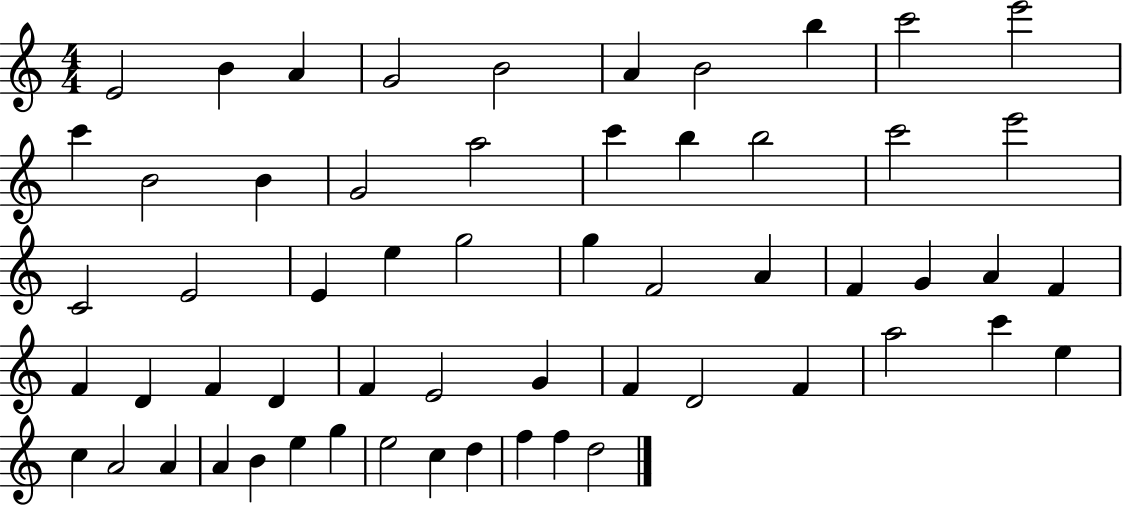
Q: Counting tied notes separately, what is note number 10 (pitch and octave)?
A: E6